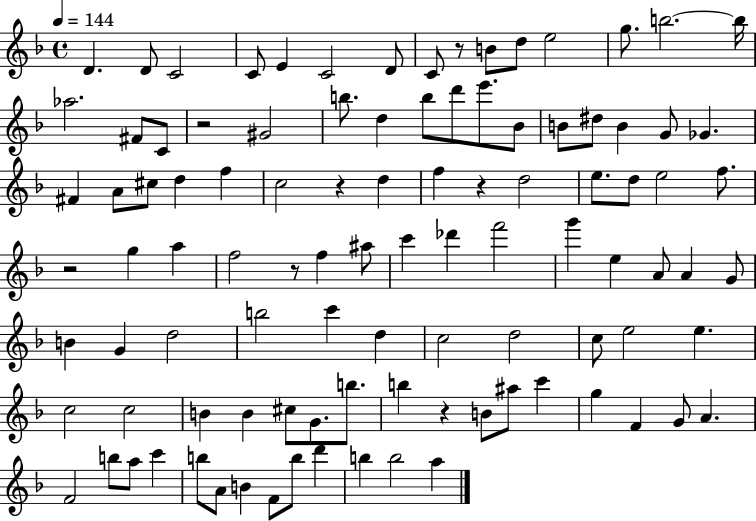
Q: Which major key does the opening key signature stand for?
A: F major